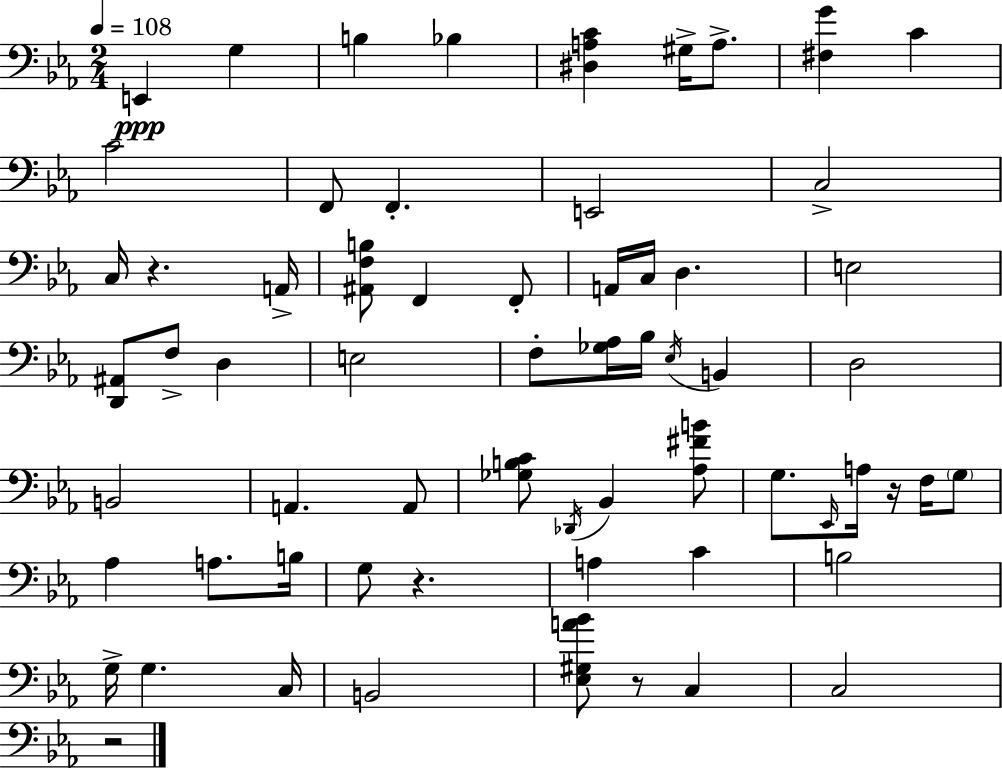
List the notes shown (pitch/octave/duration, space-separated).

E2/q G3/q B3/q Bb3/q [D#3,A3,C4]/q G#3/s A3/e. [F#3,G4]/q C4/q C4/h F2/e F2/q. E2/h C3/h C3/s R/q. A2/s [A#2,F3,B3]/e F2/q F2/e A2/s C3/s D3/q. E3/h [D2,A#2]/e F3/e D3/q E3/h F3/e [Gb3,Ab3]/s Bb3/s {Eb3/s} B2/q D3/h B2/h A2/q. A2/e [Gb3,B3,C4]/e {Db2/s} Bb2/q [Ab3,F#4,B4]/e G3/e. {Eb2/s} A3/s R/s F3/s G3/e Ab3/q A3/e. B3/s G3/e R/q. A3/q C4/q B3/h G3/s G3/q. C3/s B2/h [Eb3,G#3,A4,Bb4]/e R/e C3/q C3/h R/h